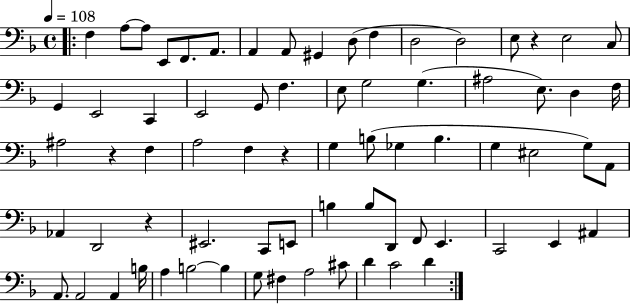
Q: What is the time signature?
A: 4/4